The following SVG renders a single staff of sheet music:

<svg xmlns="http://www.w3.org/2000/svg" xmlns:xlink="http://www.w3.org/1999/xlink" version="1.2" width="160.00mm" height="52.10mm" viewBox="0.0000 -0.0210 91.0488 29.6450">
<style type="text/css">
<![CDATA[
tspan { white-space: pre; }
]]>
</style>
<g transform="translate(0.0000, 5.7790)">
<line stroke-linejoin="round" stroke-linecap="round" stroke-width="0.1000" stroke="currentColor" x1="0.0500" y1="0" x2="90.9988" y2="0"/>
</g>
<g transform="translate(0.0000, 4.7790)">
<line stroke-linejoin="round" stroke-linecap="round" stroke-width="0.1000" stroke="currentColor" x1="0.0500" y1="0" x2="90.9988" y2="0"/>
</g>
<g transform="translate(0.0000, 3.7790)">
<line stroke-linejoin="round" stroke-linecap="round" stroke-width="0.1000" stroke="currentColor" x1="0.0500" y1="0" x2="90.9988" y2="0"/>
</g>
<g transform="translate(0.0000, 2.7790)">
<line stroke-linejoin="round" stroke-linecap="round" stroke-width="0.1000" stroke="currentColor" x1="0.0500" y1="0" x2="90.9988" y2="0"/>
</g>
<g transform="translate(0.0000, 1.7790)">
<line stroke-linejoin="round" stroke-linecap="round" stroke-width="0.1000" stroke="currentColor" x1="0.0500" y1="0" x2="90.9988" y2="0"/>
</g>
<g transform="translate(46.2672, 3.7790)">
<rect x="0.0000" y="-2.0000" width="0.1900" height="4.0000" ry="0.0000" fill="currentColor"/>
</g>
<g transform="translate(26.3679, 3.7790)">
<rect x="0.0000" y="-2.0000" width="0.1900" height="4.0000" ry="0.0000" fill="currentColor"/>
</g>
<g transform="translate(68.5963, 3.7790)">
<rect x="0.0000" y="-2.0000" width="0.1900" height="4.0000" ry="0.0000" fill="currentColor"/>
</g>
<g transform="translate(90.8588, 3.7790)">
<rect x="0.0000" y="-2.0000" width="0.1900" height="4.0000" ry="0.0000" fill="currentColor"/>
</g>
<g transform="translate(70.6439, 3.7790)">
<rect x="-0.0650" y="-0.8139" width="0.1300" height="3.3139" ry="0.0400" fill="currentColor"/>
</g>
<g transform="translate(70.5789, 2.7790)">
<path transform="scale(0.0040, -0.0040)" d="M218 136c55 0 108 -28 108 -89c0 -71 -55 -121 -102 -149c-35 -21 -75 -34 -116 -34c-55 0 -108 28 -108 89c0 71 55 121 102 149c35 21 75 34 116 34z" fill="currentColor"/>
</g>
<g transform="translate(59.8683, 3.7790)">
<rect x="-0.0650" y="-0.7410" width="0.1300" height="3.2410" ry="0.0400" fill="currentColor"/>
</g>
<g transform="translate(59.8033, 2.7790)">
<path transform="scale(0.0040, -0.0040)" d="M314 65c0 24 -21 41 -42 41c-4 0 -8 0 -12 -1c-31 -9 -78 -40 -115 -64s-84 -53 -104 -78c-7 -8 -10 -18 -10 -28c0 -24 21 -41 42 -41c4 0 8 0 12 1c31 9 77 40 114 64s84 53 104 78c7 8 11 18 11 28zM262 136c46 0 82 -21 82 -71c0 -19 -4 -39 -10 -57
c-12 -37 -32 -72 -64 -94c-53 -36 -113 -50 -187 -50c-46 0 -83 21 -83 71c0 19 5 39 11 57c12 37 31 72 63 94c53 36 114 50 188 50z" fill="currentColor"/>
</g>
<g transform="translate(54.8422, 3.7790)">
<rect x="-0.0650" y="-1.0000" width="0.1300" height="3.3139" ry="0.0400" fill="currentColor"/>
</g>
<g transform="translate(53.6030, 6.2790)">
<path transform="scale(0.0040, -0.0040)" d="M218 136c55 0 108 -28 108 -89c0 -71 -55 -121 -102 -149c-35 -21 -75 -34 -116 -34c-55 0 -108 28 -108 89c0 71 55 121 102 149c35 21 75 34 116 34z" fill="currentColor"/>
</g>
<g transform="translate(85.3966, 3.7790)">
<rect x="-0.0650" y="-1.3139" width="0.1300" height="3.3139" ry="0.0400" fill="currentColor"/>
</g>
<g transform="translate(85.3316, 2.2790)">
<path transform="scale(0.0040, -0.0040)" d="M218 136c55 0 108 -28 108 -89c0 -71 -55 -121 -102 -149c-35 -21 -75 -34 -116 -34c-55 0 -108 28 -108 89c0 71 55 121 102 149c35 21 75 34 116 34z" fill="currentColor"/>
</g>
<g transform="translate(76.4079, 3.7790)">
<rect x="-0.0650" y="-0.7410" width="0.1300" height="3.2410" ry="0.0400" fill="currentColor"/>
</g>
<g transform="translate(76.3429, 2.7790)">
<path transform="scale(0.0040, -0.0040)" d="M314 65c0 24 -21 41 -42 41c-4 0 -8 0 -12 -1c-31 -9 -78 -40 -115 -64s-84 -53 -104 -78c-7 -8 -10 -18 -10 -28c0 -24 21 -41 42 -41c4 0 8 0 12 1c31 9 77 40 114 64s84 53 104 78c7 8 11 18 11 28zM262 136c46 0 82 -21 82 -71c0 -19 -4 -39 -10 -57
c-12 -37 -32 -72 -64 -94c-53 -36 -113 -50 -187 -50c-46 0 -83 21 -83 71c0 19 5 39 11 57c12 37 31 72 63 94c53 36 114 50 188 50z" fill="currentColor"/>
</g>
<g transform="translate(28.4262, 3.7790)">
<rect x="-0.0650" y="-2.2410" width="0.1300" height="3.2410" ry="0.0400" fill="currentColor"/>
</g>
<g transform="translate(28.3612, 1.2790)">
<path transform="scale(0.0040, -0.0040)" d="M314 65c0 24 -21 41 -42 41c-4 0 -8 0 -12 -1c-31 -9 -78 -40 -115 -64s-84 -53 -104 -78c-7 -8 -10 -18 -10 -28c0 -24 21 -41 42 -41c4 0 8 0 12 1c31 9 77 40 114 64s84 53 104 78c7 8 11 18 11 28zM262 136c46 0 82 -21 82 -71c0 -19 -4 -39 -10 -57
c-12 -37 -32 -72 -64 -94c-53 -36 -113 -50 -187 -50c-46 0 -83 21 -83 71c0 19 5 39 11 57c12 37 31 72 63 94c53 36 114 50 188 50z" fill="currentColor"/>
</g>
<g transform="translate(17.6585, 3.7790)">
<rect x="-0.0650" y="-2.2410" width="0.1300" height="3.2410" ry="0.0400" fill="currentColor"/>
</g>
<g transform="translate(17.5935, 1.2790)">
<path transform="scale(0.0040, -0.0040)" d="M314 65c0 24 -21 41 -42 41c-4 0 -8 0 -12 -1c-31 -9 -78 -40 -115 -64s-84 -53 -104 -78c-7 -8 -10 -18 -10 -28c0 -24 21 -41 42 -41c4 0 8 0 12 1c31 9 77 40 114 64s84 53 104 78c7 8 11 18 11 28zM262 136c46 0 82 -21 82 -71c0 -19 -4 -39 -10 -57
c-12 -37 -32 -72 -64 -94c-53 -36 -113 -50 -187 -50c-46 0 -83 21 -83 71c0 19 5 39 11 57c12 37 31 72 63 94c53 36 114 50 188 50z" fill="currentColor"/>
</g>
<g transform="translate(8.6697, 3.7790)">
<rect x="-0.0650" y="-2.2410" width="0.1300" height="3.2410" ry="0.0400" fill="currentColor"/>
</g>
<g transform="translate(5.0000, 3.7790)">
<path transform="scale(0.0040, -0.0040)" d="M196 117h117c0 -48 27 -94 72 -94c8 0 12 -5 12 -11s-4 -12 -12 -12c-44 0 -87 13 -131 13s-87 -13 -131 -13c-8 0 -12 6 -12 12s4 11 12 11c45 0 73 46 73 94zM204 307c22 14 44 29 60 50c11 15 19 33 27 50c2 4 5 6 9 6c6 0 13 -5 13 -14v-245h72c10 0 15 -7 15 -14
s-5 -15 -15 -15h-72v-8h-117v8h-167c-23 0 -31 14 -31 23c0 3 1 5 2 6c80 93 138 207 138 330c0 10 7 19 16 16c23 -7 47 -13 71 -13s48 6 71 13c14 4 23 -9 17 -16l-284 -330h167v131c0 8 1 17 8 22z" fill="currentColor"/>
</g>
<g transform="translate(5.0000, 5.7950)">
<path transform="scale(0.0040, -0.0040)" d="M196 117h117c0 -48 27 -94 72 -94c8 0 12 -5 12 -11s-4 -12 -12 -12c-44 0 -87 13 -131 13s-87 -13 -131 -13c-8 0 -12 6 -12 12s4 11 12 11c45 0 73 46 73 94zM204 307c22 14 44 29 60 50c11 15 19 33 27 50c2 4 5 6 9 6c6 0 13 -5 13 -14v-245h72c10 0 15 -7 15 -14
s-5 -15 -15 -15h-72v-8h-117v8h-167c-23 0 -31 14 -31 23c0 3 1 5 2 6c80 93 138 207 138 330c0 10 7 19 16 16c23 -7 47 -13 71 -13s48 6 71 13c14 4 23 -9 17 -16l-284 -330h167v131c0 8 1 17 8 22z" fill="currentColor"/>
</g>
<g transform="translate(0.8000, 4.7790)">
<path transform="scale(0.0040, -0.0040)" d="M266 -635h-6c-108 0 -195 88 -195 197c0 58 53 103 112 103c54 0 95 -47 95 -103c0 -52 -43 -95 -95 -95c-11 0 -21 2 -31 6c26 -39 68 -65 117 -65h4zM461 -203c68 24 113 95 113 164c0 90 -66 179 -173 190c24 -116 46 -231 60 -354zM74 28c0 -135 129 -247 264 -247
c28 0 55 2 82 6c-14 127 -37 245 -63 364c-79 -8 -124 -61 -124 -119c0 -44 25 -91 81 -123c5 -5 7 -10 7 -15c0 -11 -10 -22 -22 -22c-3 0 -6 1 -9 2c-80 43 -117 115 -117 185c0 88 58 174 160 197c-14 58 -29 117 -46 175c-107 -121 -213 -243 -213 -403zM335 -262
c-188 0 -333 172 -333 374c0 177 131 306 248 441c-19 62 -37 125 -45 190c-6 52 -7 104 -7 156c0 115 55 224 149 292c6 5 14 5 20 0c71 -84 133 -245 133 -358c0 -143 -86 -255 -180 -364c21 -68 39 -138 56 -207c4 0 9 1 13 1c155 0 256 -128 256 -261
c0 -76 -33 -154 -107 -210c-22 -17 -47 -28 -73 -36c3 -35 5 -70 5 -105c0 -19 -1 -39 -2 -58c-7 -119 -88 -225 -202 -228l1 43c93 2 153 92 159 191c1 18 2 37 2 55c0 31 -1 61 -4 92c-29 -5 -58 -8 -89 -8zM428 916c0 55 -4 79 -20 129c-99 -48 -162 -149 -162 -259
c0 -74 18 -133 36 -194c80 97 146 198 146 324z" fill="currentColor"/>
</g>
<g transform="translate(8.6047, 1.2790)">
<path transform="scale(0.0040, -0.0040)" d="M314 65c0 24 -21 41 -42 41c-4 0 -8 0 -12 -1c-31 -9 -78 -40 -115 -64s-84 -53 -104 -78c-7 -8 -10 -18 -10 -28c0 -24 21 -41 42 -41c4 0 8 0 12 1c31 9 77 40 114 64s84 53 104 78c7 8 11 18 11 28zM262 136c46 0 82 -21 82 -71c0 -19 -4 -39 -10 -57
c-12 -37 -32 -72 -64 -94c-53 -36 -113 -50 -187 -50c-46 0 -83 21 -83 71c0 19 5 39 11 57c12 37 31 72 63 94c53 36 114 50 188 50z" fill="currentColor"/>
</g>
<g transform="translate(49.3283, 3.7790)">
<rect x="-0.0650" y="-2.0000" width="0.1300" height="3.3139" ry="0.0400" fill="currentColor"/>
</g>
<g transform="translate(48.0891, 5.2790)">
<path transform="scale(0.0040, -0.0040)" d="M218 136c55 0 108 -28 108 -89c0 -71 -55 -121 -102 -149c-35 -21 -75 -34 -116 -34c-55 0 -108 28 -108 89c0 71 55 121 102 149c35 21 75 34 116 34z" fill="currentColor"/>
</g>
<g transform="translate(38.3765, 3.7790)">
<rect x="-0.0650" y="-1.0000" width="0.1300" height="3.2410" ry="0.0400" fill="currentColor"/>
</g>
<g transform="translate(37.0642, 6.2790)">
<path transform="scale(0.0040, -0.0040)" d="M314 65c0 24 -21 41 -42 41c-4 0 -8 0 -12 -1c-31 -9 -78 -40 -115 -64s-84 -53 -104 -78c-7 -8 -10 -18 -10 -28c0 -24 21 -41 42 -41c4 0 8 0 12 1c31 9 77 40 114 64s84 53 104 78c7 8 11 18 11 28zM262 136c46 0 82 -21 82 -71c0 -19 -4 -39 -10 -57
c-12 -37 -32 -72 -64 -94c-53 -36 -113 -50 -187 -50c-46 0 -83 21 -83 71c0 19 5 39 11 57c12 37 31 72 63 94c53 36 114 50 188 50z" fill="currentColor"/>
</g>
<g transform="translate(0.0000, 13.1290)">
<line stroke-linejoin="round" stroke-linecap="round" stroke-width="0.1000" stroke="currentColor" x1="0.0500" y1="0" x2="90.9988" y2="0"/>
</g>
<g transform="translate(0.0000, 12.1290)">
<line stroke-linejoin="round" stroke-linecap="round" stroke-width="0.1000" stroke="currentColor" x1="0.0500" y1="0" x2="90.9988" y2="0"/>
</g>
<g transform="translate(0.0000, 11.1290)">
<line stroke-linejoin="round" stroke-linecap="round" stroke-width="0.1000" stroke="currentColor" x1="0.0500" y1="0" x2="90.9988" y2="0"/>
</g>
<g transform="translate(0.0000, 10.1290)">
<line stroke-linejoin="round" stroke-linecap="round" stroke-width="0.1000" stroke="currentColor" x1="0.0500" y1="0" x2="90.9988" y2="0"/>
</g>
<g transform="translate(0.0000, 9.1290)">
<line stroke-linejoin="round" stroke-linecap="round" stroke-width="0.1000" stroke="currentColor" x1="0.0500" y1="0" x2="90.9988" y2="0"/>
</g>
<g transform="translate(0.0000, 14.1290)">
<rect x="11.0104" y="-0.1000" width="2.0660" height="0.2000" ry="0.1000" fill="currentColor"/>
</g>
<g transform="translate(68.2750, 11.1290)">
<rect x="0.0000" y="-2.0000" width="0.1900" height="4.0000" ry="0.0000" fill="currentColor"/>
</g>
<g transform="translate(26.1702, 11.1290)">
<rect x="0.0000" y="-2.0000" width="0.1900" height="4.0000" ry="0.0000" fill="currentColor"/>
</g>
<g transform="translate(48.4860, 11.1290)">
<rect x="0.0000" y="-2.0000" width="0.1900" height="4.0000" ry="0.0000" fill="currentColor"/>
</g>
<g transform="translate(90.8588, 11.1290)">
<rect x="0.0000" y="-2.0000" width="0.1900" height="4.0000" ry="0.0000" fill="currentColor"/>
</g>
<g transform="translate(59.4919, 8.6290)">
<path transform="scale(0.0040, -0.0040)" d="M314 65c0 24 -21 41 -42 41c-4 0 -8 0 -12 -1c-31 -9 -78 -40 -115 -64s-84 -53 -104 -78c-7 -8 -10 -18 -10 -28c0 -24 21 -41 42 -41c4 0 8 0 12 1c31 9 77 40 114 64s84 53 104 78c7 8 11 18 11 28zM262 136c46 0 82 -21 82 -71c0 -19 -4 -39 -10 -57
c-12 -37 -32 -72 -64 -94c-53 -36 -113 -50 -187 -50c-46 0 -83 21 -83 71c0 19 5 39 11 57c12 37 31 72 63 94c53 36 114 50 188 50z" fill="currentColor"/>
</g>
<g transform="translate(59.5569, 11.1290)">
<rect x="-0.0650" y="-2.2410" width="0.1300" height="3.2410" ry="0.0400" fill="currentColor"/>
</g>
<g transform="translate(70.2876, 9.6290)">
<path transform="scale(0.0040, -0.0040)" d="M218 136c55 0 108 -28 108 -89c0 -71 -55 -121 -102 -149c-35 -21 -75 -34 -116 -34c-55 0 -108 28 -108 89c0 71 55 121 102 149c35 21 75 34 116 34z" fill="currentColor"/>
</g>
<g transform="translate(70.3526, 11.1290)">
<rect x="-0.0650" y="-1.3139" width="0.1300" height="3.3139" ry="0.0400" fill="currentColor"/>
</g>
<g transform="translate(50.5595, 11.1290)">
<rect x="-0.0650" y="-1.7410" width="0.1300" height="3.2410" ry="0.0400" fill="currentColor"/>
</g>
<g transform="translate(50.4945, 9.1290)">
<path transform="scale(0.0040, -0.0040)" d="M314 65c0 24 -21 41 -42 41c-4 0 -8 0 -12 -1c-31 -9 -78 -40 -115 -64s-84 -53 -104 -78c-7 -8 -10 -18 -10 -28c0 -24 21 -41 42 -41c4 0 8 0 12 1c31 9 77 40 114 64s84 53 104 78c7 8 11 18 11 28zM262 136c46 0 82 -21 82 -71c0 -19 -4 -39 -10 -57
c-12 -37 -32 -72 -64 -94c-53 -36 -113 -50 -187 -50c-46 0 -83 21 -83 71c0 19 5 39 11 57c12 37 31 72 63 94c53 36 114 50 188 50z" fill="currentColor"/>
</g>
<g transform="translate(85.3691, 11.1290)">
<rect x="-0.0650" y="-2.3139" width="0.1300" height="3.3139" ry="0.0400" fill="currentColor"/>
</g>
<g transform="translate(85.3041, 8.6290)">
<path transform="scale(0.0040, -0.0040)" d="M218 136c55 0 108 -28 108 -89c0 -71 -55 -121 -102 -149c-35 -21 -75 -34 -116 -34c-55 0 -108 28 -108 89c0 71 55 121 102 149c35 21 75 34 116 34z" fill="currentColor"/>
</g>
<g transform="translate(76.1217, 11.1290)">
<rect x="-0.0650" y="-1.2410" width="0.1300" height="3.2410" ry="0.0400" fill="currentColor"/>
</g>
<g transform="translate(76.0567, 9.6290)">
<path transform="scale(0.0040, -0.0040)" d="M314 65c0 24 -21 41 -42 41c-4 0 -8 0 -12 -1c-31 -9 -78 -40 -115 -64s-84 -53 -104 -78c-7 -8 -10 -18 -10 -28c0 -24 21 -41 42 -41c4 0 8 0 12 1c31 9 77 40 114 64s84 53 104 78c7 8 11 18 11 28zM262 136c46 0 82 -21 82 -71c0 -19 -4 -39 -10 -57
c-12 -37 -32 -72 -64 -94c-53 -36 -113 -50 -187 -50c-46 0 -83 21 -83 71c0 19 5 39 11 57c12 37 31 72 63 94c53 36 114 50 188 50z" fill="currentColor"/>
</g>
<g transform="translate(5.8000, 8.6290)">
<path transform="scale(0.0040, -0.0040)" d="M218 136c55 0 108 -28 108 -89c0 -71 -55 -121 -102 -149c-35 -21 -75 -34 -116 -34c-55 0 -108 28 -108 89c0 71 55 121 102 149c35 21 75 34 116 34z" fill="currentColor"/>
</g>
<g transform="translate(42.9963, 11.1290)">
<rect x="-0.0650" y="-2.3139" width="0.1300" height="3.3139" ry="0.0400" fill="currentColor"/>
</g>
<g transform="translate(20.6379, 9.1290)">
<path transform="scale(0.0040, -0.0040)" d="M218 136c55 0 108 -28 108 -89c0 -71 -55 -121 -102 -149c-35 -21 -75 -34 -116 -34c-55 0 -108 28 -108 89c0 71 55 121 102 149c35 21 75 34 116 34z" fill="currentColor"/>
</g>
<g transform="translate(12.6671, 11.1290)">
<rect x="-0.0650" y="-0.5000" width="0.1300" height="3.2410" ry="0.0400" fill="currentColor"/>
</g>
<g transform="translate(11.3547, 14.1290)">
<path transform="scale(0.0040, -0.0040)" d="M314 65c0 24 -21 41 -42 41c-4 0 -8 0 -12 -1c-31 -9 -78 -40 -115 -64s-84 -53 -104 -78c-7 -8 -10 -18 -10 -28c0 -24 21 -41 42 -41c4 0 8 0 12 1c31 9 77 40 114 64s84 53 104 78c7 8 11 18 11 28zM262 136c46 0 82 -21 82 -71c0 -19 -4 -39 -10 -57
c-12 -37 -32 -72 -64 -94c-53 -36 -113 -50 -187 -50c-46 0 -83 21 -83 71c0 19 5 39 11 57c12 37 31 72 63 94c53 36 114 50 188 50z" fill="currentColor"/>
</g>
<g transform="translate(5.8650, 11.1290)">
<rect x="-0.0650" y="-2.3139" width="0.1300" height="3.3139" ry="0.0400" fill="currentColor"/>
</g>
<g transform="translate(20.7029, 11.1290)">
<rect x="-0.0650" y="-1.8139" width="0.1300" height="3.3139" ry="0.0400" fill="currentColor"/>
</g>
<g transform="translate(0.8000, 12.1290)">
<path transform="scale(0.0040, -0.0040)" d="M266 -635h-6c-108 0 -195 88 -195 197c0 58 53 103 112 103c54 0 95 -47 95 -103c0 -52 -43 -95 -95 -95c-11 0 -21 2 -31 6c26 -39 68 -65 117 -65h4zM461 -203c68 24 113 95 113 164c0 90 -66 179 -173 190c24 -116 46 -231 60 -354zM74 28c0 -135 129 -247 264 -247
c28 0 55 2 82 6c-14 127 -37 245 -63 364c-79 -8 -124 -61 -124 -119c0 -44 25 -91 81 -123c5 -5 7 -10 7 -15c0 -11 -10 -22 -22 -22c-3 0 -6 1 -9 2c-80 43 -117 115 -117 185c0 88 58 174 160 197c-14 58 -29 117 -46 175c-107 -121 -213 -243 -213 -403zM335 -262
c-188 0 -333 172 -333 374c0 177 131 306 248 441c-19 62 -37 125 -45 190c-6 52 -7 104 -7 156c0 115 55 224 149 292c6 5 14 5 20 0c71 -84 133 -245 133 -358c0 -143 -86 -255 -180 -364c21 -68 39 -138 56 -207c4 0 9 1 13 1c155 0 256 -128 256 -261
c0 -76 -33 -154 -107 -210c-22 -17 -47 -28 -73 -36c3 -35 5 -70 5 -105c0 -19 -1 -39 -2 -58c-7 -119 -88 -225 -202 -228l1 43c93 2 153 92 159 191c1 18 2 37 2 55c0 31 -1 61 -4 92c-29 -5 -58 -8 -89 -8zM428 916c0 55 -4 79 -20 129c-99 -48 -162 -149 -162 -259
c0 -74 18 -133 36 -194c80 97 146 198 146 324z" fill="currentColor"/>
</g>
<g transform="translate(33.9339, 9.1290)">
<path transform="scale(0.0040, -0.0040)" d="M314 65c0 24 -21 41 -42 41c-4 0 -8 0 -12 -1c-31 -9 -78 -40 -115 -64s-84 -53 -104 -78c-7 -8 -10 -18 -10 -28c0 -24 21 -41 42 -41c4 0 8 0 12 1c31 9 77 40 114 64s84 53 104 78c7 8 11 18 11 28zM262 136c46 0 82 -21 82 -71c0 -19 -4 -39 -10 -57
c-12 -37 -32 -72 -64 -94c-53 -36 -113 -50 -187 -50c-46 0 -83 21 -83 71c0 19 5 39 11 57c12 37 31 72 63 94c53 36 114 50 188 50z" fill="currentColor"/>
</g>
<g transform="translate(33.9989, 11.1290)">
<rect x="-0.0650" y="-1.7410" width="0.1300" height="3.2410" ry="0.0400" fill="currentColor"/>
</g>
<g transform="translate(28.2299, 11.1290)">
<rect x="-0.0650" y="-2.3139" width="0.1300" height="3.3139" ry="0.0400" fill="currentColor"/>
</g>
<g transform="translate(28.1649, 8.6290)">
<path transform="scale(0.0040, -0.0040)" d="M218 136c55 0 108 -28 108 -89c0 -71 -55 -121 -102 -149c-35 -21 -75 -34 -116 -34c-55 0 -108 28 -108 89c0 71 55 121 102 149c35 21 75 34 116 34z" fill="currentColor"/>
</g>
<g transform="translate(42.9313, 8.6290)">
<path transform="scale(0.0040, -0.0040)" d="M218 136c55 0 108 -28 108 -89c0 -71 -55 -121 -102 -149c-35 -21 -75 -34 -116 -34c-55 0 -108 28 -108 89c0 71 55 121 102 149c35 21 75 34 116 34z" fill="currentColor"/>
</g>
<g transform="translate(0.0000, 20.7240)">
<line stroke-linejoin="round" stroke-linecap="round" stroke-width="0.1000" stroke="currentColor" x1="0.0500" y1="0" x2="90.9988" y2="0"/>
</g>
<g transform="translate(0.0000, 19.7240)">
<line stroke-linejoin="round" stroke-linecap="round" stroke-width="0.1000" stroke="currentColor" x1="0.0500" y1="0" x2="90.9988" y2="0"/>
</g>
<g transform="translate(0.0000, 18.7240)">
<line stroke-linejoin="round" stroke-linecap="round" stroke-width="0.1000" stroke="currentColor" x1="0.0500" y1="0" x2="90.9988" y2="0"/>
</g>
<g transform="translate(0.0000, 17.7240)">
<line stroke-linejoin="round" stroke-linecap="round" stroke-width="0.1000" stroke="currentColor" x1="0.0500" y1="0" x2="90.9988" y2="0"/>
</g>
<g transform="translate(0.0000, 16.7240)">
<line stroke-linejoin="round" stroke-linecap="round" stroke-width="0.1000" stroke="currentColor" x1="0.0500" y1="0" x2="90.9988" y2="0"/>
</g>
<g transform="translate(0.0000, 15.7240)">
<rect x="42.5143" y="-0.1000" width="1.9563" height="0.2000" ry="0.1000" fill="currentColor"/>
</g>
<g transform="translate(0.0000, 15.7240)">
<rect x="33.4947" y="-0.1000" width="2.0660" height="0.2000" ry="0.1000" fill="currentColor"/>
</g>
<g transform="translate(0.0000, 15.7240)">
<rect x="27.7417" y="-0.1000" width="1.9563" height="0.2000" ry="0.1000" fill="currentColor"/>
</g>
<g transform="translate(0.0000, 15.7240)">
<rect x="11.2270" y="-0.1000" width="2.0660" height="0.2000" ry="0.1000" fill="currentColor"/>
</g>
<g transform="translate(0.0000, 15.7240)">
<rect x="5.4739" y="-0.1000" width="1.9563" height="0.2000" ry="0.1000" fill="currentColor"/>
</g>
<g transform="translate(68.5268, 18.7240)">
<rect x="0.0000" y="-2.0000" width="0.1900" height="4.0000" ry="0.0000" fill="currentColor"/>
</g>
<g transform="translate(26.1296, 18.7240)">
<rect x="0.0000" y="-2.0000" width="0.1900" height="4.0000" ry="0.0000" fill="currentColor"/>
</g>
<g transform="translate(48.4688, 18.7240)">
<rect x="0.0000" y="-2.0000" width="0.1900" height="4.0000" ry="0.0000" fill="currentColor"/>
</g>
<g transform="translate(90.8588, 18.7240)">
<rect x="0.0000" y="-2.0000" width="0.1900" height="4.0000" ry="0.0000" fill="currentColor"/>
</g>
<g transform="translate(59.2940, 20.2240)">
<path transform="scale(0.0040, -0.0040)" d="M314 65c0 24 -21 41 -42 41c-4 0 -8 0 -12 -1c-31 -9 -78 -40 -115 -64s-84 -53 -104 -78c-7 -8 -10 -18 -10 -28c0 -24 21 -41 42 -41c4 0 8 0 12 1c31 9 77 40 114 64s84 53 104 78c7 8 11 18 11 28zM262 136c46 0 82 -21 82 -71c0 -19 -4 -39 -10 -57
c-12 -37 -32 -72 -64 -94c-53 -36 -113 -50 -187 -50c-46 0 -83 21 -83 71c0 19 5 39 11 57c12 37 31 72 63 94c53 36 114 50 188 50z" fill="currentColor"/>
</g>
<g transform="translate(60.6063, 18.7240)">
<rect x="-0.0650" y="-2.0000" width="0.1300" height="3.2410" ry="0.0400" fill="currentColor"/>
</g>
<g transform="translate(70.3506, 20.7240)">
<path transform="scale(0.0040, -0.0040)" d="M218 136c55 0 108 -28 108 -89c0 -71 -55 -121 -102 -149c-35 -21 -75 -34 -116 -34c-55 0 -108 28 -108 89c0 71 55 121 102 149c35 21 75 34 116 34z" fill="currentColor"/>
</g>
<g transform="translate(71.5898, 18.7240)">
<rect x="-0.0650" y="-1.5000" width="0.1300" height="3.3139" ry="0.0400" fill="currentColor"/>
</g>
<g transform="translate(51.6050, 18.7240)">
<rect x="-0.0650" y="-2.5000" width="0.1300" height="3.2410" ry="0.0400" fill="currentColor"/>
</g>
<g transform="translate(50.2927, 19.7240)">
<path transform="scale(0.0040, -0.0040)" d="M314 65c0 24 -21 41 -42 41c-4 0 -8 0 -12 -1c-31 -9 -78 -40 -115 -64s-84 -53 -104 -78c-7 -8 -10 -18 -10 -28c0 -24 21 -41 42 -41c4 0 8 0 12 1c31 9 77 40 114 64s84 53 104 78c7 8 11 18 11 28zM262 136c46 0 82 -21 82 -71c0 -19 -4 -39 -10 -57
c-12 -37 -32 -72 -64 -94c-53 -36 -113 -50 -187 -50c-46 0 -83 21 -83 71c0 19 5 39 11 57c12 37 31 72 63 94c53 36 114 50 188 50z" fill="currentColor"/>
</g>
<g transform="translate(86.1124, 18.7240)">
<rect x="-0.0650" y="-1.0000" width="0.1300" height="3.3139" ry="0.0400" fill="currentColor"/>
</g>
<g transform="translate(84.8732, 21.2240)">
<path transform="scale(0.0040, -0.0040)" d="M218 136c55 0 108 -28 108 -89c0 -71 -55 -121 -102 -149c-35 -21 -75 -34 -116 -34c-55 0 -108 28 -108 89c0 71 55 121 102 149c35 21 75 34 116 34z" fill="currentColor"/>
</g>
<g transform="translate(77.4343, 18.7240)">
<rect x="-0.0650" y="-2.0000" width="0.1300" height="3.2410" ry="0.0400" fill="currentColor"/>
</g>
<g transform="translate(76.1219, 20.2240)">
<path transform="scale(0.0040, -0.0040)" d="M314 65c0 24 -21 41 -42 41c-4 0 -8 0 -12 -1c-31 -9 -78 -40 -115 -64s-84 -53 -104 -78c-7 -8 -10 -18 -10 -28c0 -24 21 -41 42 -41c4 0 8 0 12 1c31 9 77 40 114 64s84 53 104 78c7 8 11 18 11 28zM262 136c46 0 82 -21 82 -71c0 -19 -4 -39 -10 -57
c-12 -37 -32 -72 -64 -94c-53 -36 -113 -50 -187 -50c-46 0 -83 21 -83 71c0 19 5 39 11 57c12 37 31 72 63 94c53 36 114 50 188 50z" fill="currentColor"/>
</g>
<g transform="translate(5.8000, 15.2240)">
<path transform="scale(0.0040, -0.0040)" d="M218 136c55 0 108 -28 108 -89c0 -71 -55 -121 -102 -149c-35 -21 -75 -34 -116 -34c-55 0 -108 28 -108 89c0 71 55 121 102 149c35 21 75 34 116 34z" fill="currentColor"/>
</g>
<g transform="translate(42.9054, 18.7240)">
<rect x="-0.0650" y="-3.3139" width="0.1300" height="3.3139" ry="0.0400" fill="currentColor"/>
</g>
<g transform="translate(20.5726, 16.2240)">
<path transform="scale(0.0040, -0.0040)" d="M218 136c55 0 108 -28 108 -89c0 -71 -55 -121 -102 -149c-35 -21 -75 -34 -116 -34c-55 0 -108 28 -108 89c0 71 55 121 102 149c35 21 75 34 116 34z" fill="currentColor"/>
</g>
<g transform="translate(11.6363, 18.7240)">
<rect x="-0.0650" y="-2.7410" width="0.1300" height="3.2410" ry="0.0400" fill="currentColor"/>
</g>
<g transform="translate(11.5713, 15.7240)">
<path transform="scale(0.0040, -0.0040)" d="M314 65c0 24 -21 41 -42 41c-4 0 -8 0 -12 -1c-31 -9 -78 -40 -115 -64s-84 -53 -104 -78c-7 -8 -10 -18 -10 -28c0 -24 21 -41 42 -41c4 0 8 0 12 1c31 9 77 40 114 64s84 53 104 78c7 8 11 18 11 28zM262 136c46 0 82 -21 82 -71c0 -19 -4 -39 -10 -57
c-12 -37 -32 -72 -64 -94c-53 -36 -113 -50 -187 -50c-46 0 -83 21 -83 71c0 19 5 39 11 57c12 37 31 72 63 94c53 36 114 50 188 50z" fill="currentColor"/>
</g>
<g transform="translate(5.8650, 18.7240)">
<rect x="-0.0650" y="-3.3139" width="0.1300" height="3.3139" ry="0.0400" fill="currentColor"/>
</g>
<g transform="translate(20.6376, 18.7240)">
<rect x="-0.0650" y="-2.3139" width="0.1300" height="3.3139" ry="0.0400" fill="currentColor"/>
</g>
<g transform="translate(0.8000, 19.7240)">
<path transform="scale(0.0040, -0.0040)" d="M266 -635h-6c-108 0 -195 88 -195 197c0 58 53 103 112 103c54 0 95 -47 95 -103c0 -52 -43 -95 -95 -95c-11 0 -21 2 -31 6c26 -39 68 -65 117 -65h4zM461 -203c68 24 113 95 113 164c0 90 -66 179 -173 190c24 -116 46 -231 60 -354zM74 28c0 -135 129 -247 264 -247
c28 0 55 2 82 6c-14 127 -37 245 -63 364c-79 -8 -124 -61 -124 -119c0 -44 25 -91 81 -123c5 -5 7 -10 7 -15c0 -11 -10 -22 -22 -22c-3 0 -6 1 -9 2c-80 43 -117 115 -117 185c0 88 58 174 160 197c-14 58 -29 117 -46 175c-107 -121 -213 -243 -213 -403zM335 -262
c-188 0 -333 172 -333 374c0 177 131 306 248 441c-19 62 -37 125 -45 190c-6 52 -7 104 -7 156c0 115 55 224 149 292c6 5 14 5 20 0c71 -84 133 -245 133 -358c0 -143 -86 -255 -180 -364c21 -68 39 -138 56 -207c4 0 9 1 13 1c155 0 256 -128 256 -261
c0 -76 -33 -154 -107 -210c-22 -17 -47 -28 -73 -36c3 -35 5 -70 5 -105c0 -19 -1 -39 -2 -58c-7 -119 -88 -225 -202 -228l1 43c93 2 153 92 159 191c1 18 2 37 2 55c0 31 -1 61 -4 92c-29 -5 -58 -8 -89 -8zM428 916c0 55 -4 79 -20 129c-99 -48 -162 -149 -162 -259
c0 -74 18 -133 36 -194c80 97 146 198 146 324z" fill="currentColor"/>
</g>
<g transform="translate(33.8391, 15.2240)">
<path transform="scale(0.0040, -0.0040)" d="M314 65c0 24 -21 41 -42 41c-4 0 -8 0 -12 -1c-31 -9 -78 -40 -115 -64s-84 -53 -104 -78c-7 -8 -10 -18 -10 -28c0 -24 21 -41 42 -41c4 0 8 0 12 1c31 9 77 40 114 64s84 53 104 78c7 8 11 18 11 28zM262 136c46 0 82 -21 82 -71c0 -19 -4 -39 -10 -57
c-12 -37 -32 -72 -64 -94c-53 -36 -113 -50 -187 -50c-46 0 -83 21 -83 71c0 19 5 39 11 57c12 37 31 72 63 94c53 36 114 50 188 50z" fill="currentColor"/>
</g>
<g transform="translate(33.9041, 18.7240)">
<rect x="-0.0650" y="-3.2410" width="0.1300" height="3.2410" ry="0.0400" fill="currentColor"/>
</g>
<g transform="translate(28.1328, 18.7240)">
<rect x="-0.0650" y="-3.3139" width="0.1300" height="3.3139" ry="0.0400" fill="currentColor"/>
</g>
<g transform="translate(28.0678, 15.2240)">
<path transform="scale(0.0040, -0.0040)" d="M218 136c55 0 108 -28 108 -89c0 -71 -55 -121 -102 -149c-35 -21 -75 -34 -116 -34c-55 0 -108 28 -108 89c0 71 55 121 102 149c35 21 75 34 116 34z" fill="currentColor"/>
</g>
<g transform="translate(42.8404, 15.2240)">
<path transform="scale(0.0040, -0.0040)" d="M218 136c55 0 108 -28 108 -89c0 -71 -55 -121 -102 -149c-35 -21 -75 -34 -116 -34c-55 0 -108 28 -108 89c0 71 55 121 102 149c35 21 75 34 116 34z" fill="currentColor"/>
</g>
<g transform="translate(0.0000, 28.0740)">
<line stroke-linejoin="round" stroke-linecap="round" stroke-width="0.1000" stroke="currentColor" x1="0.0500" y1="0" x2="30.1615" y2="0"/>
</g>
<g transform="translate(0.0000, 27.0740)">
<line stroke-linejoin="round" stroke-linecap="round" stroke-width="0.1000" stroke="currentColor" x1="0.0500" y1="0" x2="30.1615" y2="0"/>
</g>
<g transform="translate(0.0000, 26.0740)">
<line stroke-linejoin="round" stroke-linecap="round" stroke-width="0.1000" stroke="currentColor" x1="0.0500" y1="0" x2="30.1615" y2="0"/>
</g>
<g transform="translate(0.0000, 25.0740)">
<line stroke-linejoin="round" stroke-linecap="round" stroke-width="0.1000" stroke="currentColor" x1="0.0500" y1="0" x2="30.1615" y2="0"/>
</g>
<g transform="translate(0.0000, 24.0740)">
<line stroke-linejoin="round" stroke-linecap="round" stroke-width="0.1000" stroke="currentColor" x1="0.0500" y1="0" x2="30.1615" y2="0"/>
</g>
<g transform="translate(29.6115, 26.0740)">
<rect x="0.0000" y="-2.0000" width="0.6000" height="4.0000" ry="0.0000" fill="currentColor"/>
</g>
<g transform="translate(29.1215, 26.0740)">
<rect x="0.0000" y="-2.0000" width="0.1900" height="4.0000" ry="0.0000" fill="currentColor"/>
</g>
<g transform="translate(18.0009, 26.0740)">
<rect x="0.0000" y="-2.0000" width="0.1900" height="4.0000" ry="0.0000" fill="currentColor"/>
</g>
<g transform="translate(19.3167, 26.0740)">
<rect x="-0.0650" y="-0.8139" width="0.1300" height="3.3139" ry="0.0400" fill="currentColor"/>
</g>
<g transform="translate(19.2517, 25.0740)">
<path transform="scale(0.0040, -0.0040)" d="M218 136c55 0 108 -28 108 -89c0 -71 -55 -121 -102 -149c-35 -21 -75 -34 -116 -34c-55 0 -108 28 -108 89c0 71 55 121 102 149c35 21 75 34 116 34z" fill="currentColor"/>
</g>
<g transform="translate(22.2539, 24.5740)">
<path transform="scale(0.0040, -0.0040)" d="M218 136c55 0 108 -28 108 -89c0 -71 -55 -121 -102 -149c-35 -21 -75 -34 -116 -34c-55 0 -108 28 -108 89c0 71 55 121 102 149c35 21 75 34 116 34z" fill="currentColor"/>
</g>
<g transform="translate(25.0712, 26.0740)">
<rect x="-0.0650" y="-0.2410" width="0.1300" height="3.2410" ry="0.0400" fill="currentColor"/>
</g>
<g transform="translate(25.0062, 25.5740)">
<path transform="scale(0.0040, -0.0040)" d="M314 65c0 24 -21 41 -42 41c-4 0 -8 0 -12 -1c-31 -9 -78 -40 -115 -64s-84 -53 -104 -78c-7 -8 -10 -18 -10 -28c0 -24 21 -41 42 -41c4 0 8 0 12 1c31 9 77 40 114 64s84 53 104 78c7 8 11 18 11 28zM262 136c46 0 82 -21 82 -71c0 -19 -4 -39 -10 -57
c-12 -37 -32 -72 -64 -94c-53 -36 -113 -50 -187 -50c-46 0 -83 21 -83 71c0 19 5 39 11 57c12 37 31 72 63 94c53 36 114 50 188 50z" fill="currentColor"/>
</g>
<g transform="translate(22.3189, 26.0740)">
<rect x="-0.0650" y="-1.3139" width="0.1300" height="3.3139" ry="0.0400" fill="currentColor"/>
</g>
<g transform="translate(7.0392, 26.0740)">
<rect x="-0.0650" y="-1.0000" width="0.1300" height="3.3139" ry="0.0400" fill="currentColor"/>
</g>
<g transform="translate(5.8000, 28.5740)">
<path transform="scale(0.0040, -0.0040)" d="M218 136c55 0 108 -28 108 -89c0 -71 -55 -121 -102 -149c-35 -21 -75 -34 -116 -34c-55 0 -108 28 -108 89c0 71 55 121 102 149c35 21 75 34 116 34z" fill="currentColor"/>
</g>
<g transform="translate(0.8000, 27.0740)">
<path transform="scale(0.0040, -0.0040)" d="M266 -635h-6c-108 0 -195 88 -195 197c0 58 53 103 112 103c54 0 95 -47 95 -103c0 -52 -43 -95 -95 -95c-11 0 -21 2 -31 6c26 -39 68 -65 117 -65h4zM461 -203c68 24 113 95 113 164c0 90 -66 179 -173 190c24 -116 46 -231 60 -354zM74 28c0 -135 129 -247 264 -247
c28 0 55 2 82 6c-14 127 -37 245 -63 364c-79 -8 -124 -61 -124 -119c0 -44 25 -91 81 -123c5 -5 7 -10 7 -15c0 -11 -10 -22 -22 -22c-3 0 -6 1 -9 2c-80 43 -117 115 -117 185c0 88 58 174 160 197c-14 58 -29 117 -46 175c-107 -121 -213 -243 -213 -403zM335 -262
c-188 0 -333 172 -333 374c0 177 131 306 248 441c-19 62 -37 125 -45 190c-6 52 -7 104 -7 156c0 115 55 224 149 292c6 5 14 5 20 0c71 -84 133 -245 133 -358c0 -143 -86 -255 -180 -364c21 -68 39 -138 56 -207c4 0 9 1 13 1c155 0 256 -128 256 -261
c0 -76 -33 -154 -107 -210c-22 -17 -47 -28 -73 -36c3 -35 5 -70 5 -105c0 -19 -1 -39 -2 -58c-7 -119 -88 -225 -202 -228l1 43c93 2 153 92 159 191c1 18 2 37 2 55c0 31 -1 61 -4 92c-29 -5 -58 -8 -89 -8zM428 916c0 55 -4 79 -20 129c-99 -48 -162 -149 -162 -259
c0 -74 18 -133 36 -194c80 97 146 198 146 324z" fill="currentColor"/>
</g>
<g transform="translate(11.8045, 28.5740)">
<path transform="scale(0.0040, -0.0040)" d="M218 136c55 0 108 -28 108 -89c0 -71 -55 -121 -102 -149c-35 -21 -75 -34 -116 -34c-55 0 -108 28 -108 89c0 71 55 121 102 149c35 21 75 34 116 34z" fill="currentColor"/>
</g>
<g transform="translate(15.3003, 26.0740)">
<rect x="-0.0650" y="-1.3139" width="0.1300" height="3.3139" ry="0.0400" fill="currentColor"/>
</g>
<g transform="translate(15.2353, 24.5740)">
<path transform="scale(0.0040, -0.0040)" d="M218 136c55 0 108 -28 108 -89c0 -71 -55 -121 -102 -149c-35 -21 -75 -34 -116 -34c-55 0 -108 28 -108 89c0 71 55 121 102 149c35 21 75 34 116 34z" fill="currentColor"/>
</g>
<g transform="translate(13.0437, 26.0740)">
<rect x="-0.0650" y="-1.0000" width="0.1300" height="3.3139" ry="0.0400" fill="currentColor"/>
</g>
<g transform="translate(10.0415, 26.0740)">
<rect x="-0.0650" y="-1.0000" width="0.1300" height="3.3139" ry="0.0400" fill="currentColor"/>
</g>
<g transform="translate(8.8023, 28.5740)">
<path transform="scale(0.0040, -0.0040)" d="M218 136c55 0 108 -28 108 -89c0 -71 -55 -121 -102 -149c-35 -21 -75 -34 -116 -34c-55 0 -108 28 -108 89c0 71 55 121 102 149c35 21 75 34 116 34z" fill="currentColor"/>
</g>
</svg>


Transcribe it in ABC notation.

X:1
T:
M:4/4
L:1/8
K:C
g4 g4 | g4 D4 | F2 D2 d4 | d2 d4 e2 |
g2 C4 f2 | g2 f4 g2 | f4 g4 | e2 e4 g2 |
b2 a4 g2 | b2 b4 b2 | G4 F4 | E2 F4 D2 |
D2 D2 D2 e2 | d2 e2 c4 |]